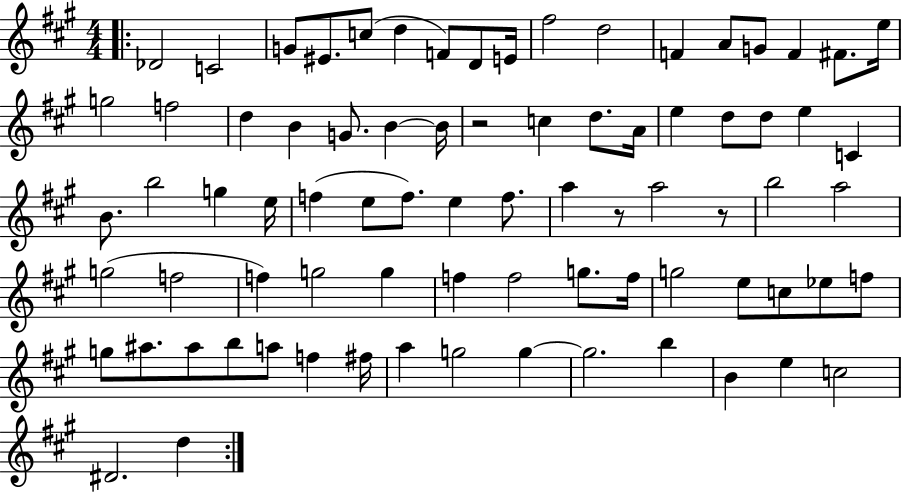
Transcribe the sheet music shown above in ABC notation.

X:1
T:
M:4/4
L:1/8
K:A
|: _D4 =C4 | =G ^E3/2 (=c d2 =F) D =E/2 | f4 d4 | =F2 A =G =F2 ^F3/2 e/2 |
=g4 =f4 | d2 B2 =G3/2 B2- B/2 | z4 =c2 d3/2 A/2 | e2 d d e2 =C2 |
B3/2 b4 =g2 e/2 | (=f2 e =f3/2) e2 =f3/2 | a2 z a4 z | b4 a4 |
(=g4 =f4 | =f2) =g4 =g2 | =f2 =f4 =g3/2 =f/2 | =g4 e =c _e =f |
=g ^a3/2 ^a b =a =f2 ^f/2 | a2 =g4 =g2- | =g6 b2 | B2 e2 =c4 |
^D6 =d2 :|